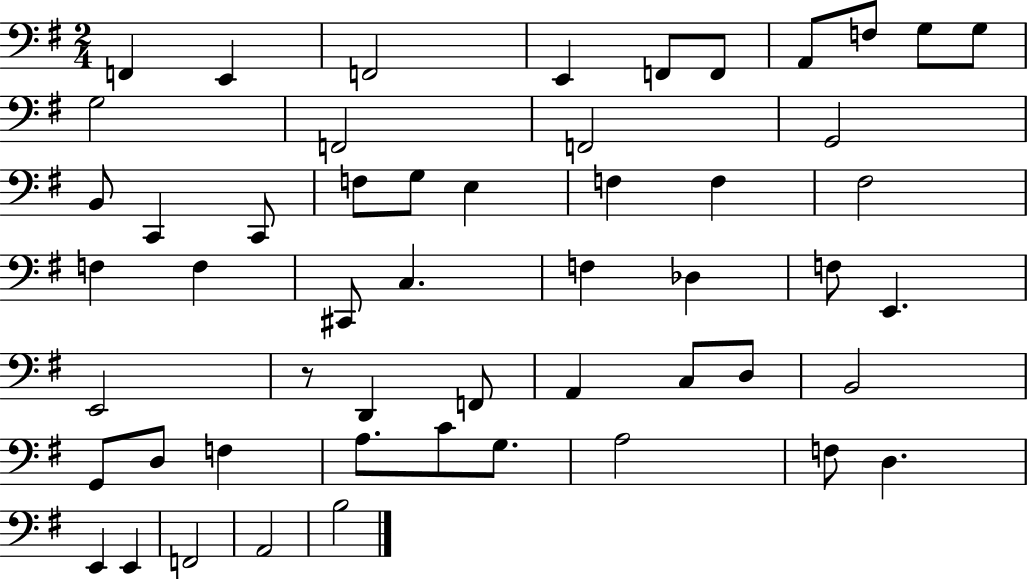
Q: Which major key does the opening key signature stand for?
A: G major